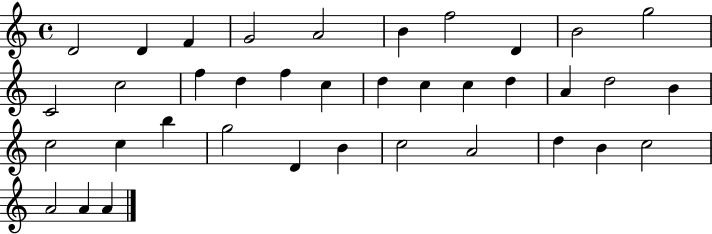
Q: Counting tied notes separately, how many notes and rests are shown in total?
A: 37